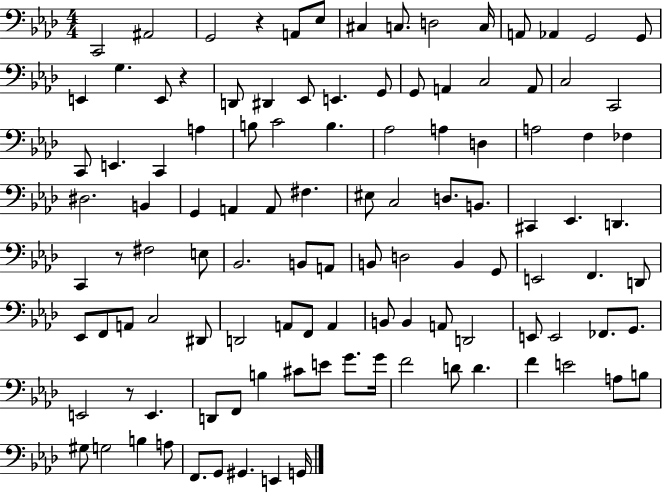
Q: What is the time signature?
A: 4/4